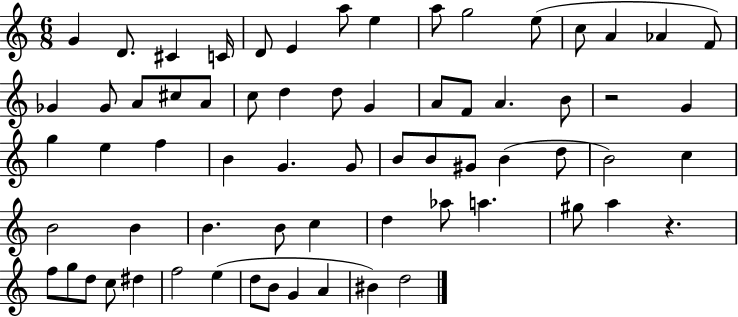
{
  \clef treble
  \numericTimeSignature
  \time 6/8
  \key c \major
  g'4 d'8. cis'4 c'16 | d'8 e'4 a''8 e''4 | a''8 g''2 e''8( | c''8 a'4 aes'4 f'8) | \break ges'4 ges'8 a'8 cis''8 a'8 | c''8 d''4 d''8 g'4 | a'8 f'8 a'4. b'8 | r2 g'4 | \break g''4 e''4 f''4 | b'4 g'4. g'8 | b'8 b'8 gis'8 b'4( d''8 | b'2) c''4 | \break b'2 b'4 | b'4. b'8 c''4 | d''4 aes''8 a''4. | gis''8 a''4 r4. | \break f''8 g''8 d''8 c''8 dis''4 | f''2 e''4( | d''8 b'8 g'4 a'4 | bis'4) d''2 | \break \bar "|."
}